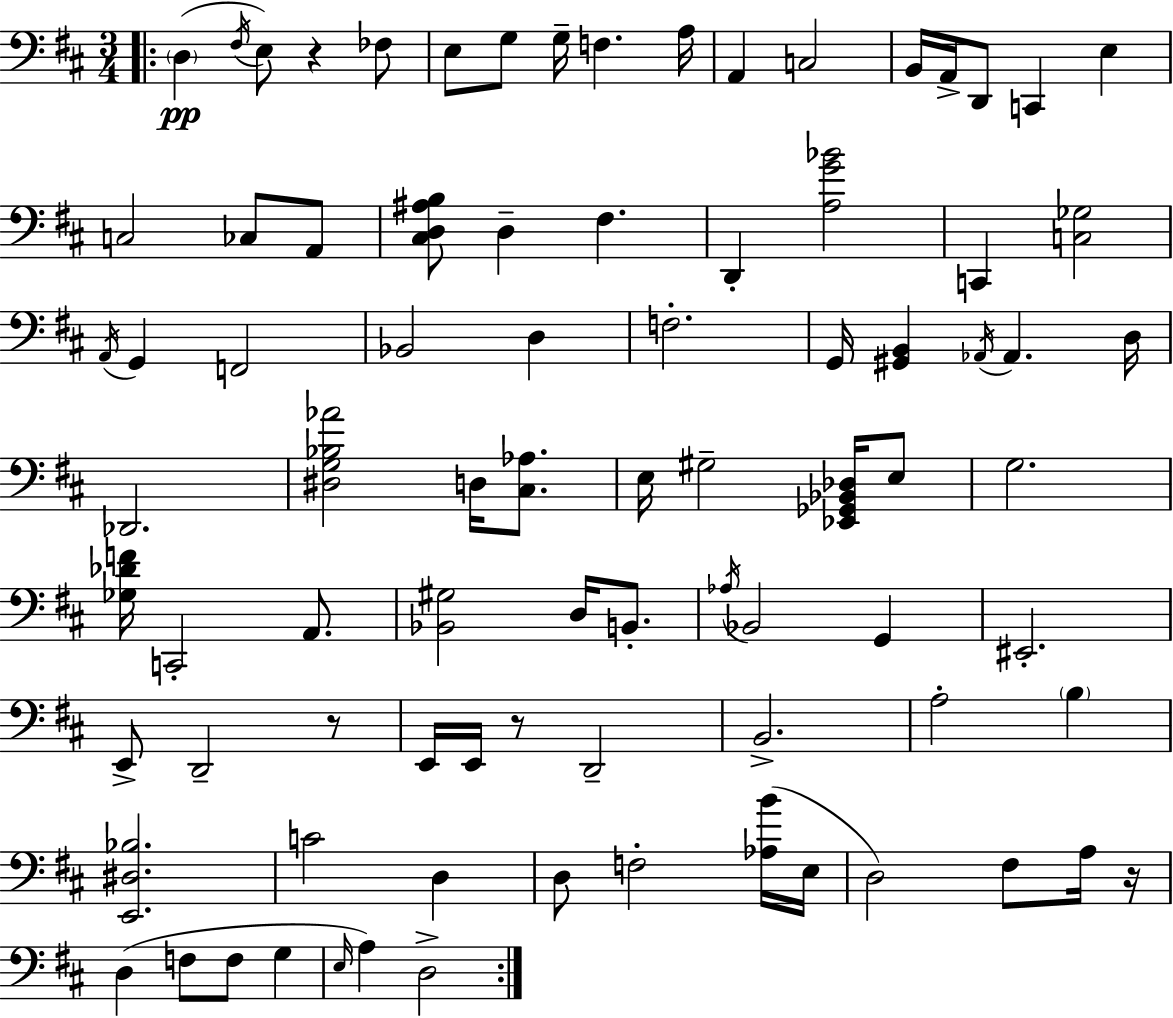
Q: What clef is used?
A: bass